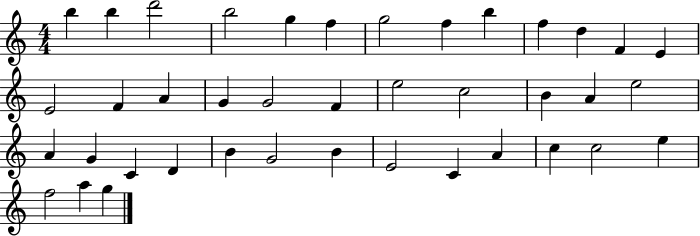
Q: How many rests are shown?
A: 0